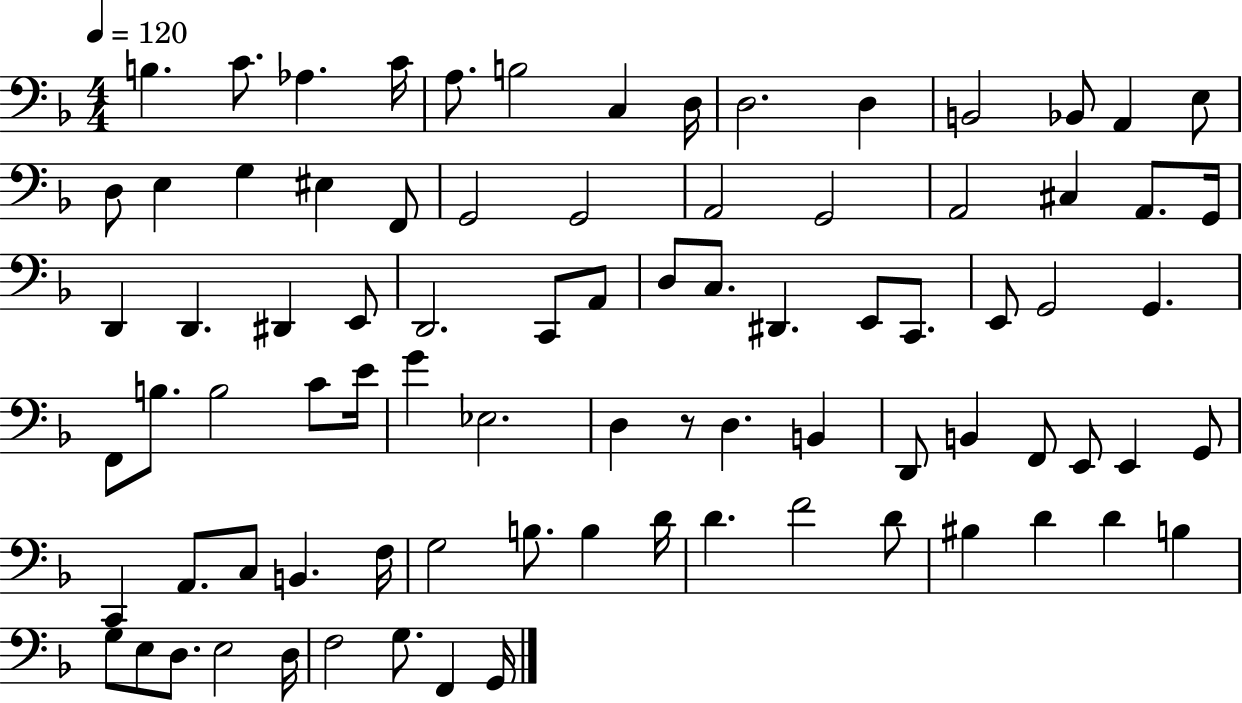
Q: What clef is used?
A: bass